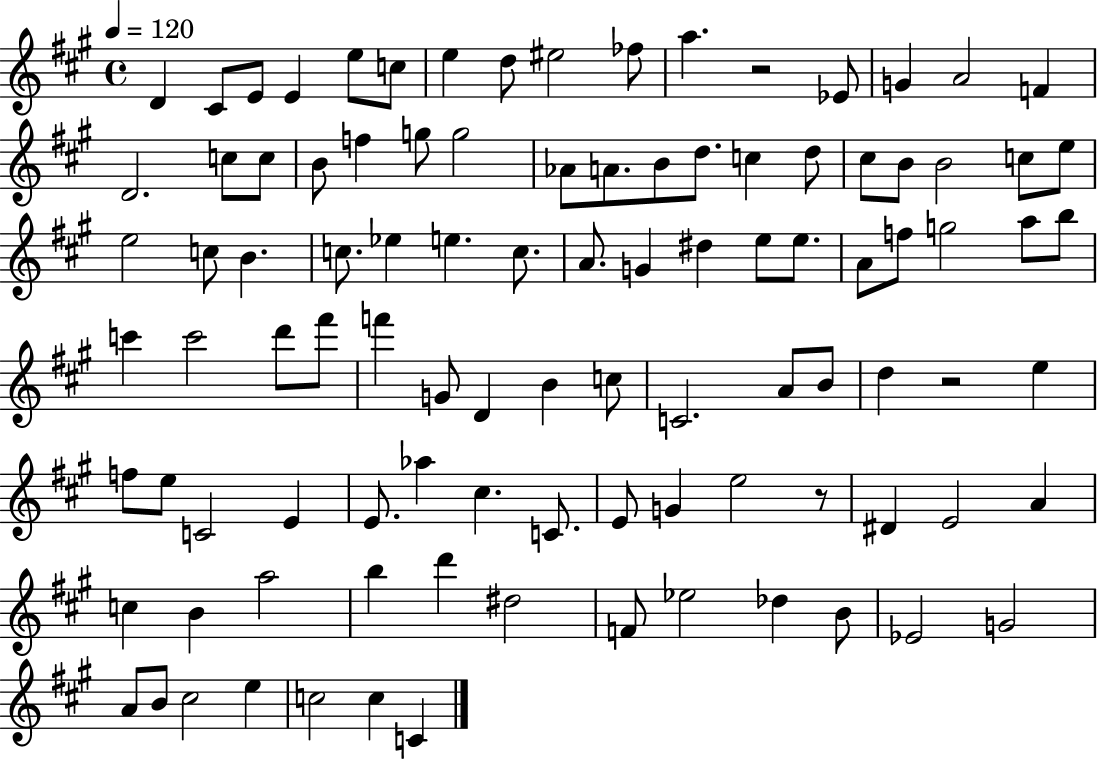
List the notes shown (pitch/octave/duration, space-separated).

D4/q C#4/e E4/e E4/q E5/e C5/e E5/q D5/e E#5/h Fb5/e A5/q. R/h Eb4/e G4/q A4/h F4/q D4/h. C5/e C5/e B4/e F5/q G5/e G5/h Ab4/e A4/e. B4/e D5/e. C5/q D5/e C#5/e B4/e B4/h C5/e E5/e E5/h C5/e B4/q. C5/e. Eb5/q E5/q. C5/e. A4/e. G4/q D#5/q E5/e E5/e. A4/e F5/e G5/h A5/e B5/e C6/q C6/h D6/e F#6/e F6/q G4/e D4/q B4/q C5/e C4/h. A4/e B4/e D5/q R/h E5/q F5/e E5/e C4/h E4/q E4/e. Ab5/q C#5/q. C4/e. E4/e G4/q E5/h R/e D#4/q E4/h A4/q C5/q B4/q A5/h B5/q D6/q D#5/h F4/e Eb5/h Db5/q B4/e Eb4/h G4/h A4/e B4/e C#5/h E5/q C5/h C5/q C4/q